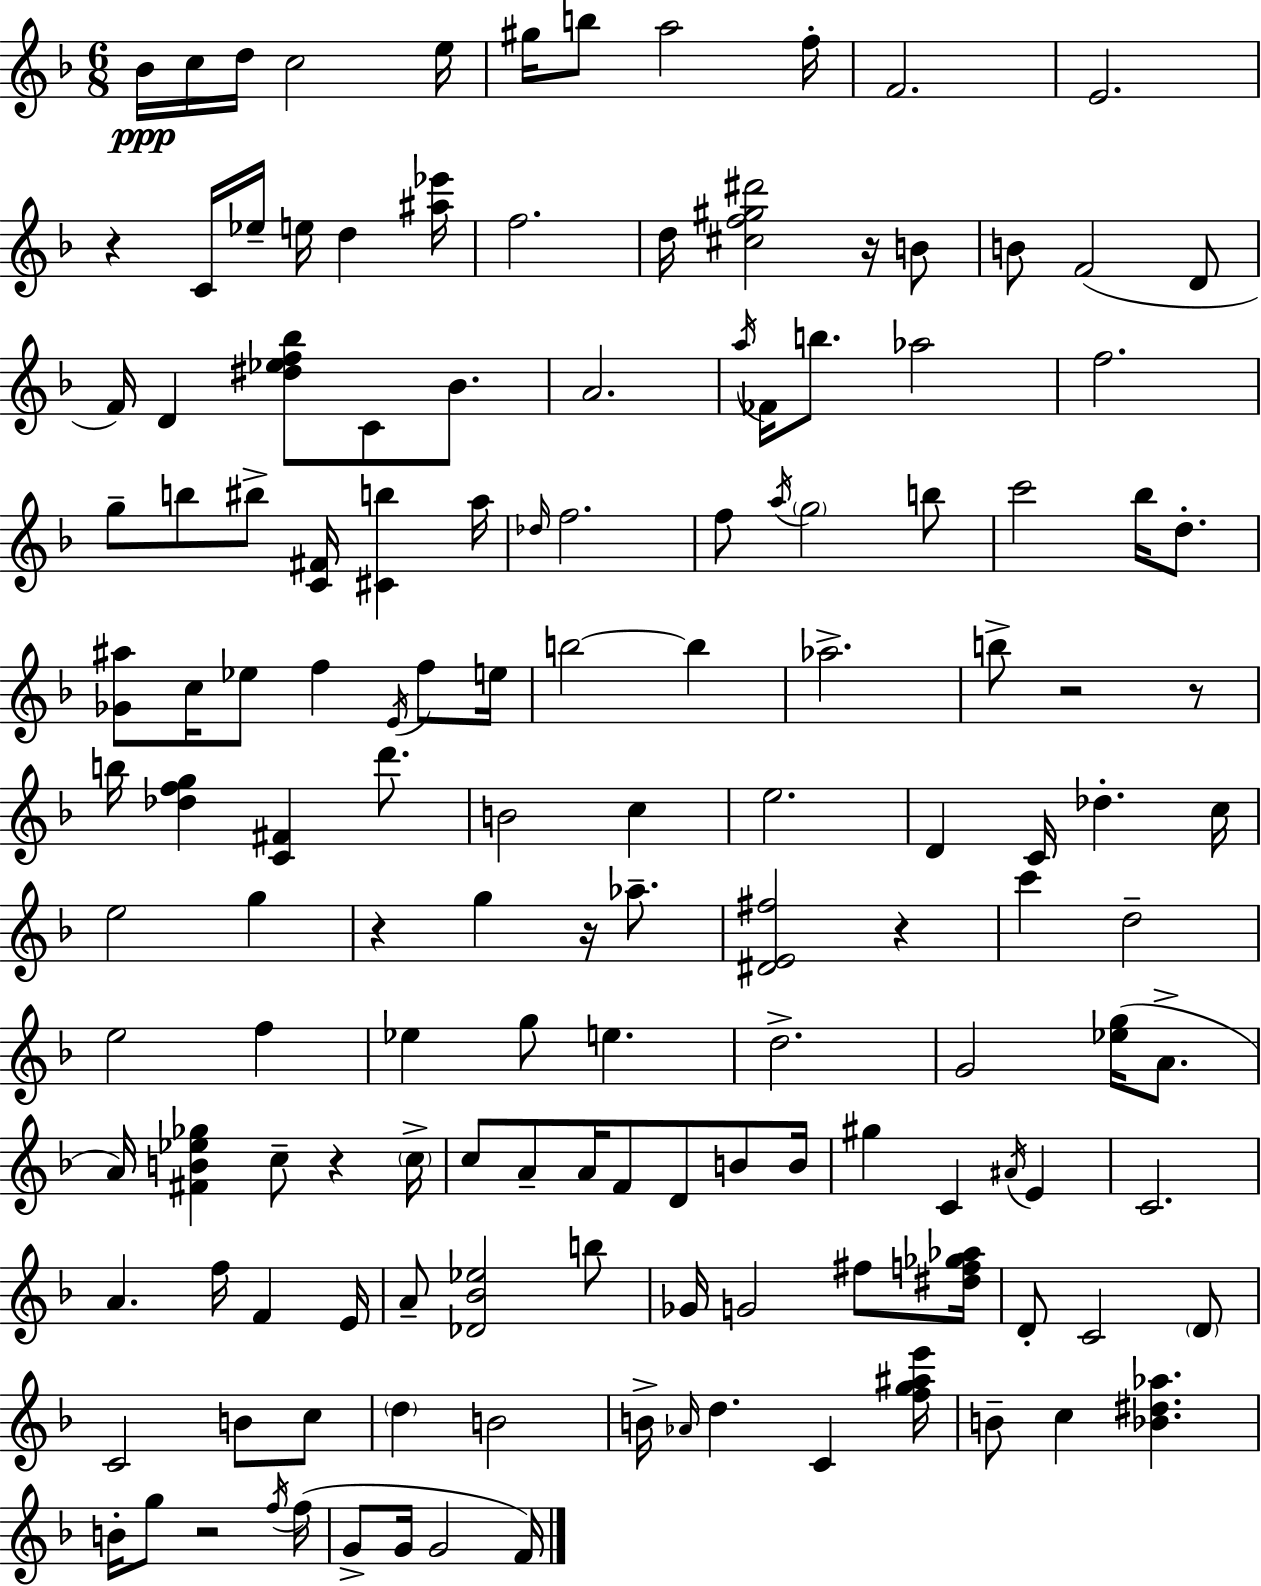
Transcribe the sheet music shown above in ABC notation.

X:1
T:
M:6/8
L:1/8
K:Dm
!ppp!B/2 c/2 d/2 c4 e/2 | ^g/2 =b a4 .f/2 | F6 | E6 |
z2 C/2 !tenuto!_e/2 =e/2 d2 [^a_e']/2 | f6 | d/2 [^cf^g^d']4 z/2 =B | =B (F4 D |
F/2) D2 [^d_efb] C B3/2 | A6 | {/a/2} _F/2 =b3/2 _a4 | f6 |
!tenuto!g =b !accent!^b [C^F]/2 [^C=b]2 a/2 | {_d/2} f6 | f {/a/2} g4 =b | c'4 b/2 .d3/2 |
[_G^a] c/2 _e f2 {/=E/2} f =e/2 | =b4- =b2 | !accent!_a6 | !accent!=b z4 z |
=b/2 [_dfg]2 [C^F]2 =d'3/2 | =B4 c2 | e6 | D2 C/2 ._d3 c/2 |
e4 g2 | z2 g2 z/2 !tenuto!_a3/2 | [^DE^f]4 z2 | c'2 !tenuto!d4 |
e4 f2 | _e2 g =e3 | !accent!d6 | G4 ([_eg]/2 !accent!A3/2 |
A/2) [^F=B_e_g]2 !tenuto!c z2 !accent!c/2 | c !tenuto!A A/2 F D =B =B/2 | ^g2 C2 {/^A/2} E2 | C6 |
A3 f/2 F2 E/2 | !tenuto!A [_DB_e]4 =b | _G/2 =G4 ^f [^d=f_g_a]/2 | .D C4 D |
C4 =B c | d2 =B4 | !accent!=B/2 {_A/2} d3 C2 [fg^ae']/2 | !tenuto!=B c2 [_B^d_a]3 |
.=B/2 g z4 {/f/2} (f/2 | !accent!G G/2 G4 F/2) |]